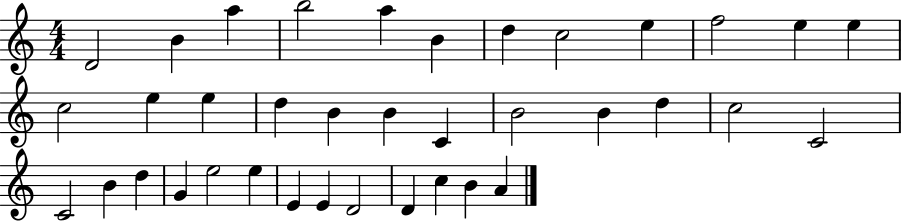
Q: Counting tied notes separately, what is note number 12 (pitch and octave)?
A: E5